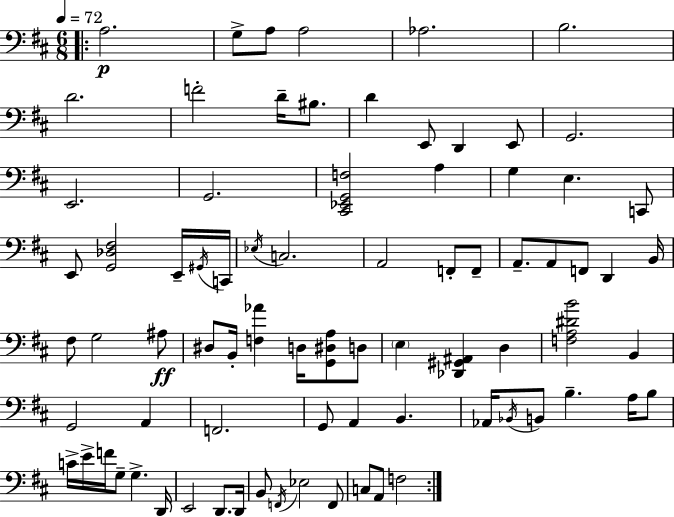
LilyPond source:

{
  \clef bass
  \numericTimeSignature
  \time 6/8
  \key d \major
  \tempo 4 = 72
  \repeat volta 2 { \bar ".|:" a2.\p | g8-> a8 a2 | aes2. | b2. | \break d'2. | f'2-. d'16-- bis8. | d'4 e,8 d,4 e,8 | g,2. | \break e,2. | g,2. | <cis, ees, g, f>2 a4 | g4 e4. c,8 | \break e,8 <g, des fis>2 e,16-- \acciaccatura { gis,16 } c,16 | \acciaccatura { ees16 } c2. | a,2 f,8-. f,8-- | a,8.-- a,8 f,8 d,4 b,16 | \break fis8 g2 ais8\ff | dis8 b,16-. <f aes'>4 d16 <g, dis a>8 d8 | \parenthesize e4 <des, gis, ais,>4 d4 | <f a dis' b'>2 b,4 | \break g,2 a,4 | f,2. | g,8 a,4 b,4. | aes,16 \acciaccatura { bes,16 } b,8 b4.-- a16 b8 | \break c'16-> e'16-> f'16 g8-- g4.-> d,16 | e,2 d,8. d,16 | b,8 \acciaccatura { f,16 } ees2 f,8 | c8 a,8 f2 | \break }
}